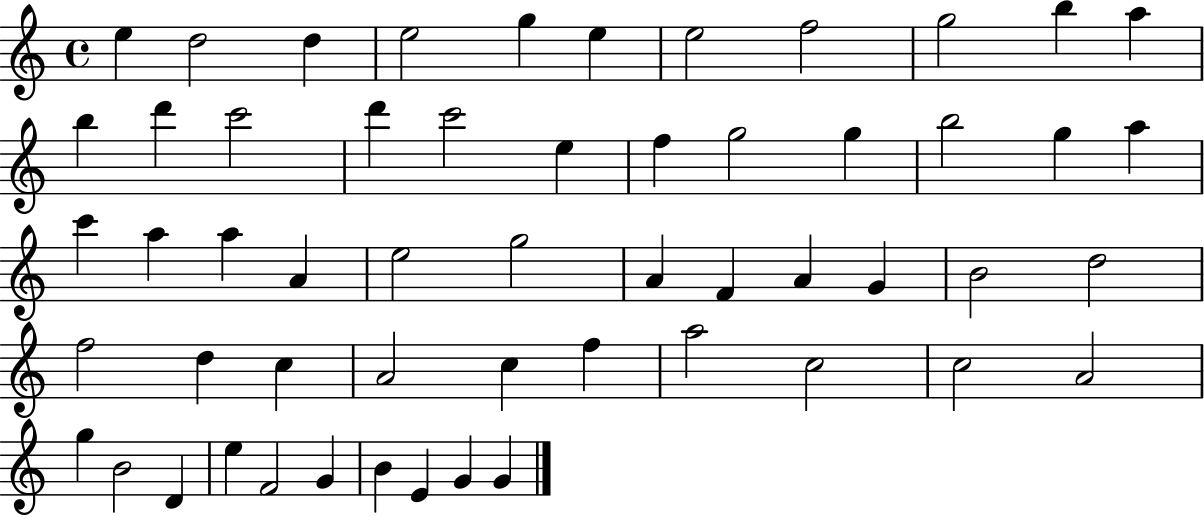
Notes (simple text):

E5/q D5/h D5/q E5/h G5/q E5/q E5/h F5/h G5/h B5/q A5/q B5/q D6/q C6/h D6/q C6/h E5/q F5/q G5/h G5/q B5/h G5/q A5/q C6/q A5/q A5/q A4/q E5/h G5/h A4/q F4/q A4/q G4/q B4/h D5/h F5/h D5/q C5/q A4/h C5/q F5/q A5/h C5/h C5/h A4/h G5/q B4/h D4/q E5/q F4/h G4/q B4/q E4/q G4/q G4/q